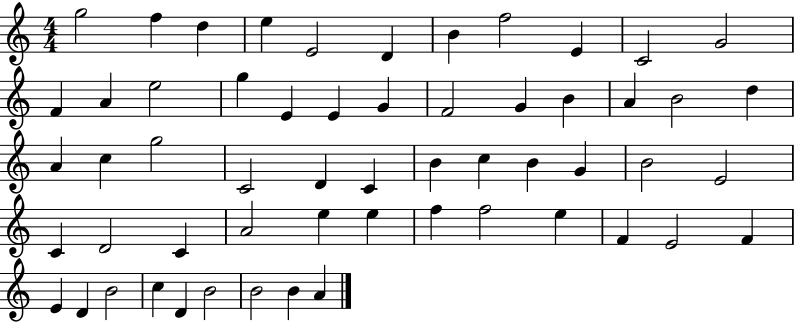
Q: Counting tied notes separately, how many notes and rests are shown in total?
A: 57